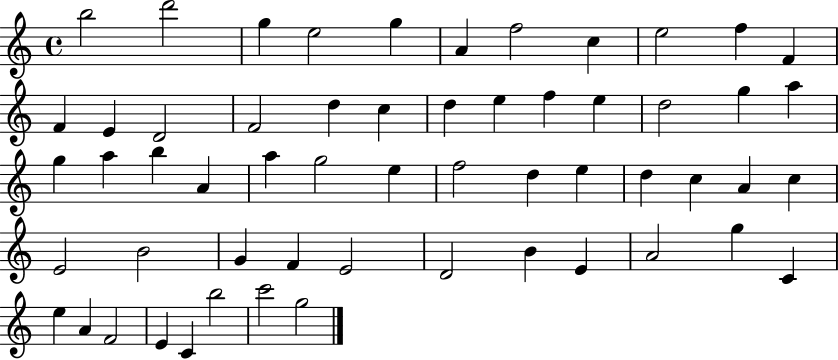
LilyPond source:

{
  \clef treble
  \time 4/4
  \defaultTimeSignature
  \key c \major
  b''2 d'''2 | g''4 e''2 g''4 | a'4 f''2 c''4 | e''2 f''4 f'4 | \break f'4 e'4 d'2 | f'2 d''4 c''4 | d''4 e''4 f''4 e''4 | d''2 g''4 a''4 | \break g''4 a''4 b''4 a'4 | a''4 g''2 e''4 | f''2 d''4 e''4 | d''4 c''4 a'4 c''4 | \break e'2 b'2 | g'4 f'4 e'2 | d'2 b'4 e'4 | a'2 g''4 c'4 | \break e''4 a'4 f'2 | e'4 c'4 b''2 | c'''2 g''2 | \bar "|."
}